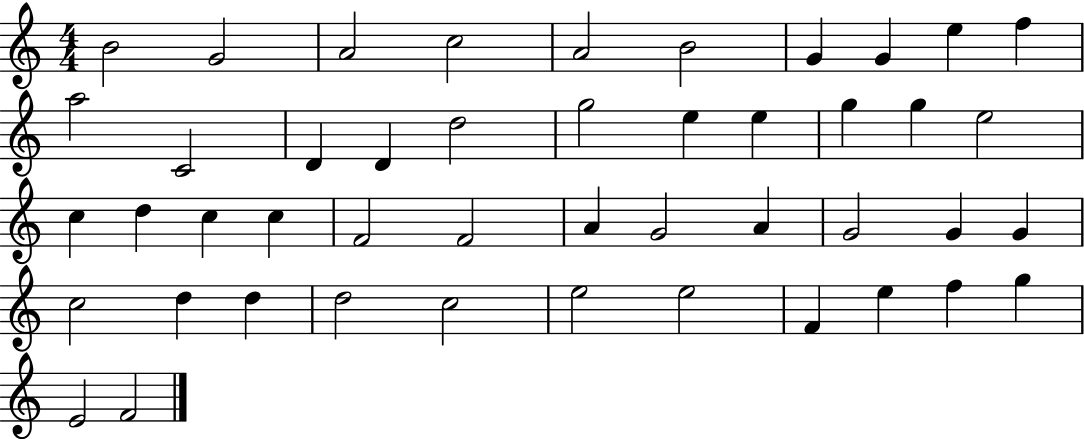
{
  \clef treble
  \numericTimeSignature
  \time 4/4
  \key c \major
  b'2 g'2 | a'2 c''2 | a'2 b'2 | g'4 g'4 e''4 f''4 | \break a''2 c'2 | d'4 d'4 d''2 | g''2 e''4 e''4 | g''4 g''4 e''2 | \break c''4 d''4 c''4 c''4 | f'2 f'2 | a'4 g'2 a'4 | g'2 g'4 g'4 | \break c''2 d''4 d''4 | d''2 c''2 | e''2 e''2 | f'4 e''4 f''4 g''4 | \break e'2 f'2 | \bar "|."
}